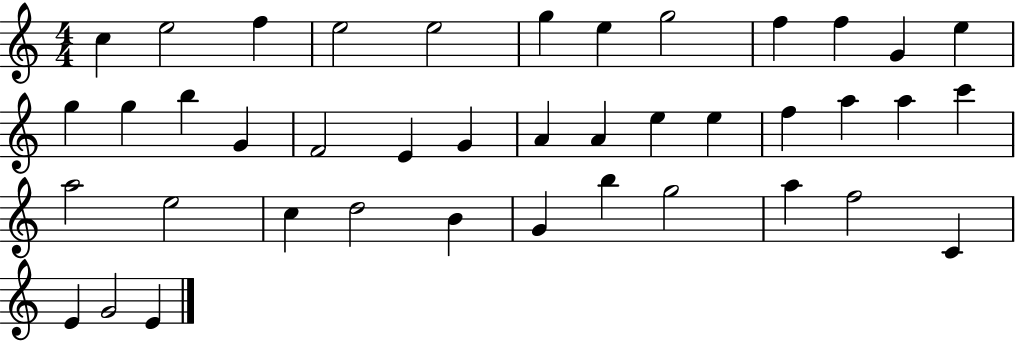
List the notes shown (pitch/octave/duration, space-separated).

C5/q E5/h F5/q E5/h E5/h G5/q E5/q G5/h F5/q F5/q G4/q E5/q G5/q G5/q B5/q G4/q F4/h E4/q G4/q A4/q A4/q E5/q E5/q F5/q A5/q A5/q C6/q A5/h E5/h C5/q D5/h B4/q G4/q B5/q G5/h A5/q F5/h C4/q E4/q G4/h E4/q